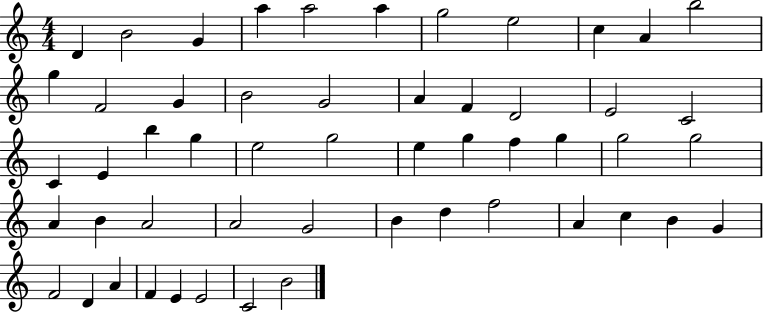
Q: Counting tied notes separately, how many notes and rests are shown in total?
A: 53